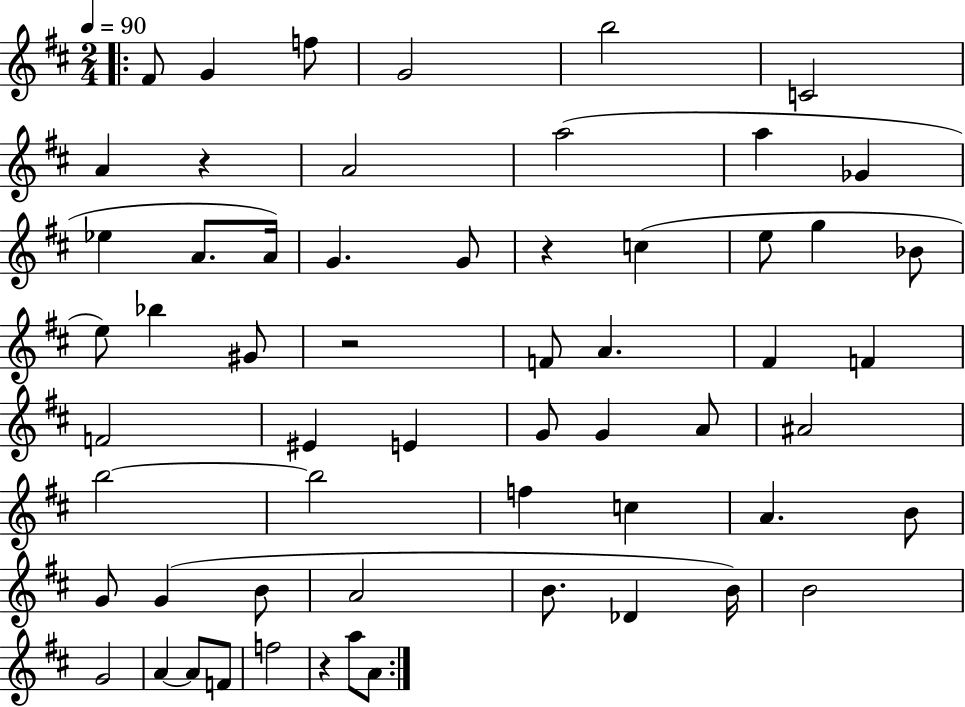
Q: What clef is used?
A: treble